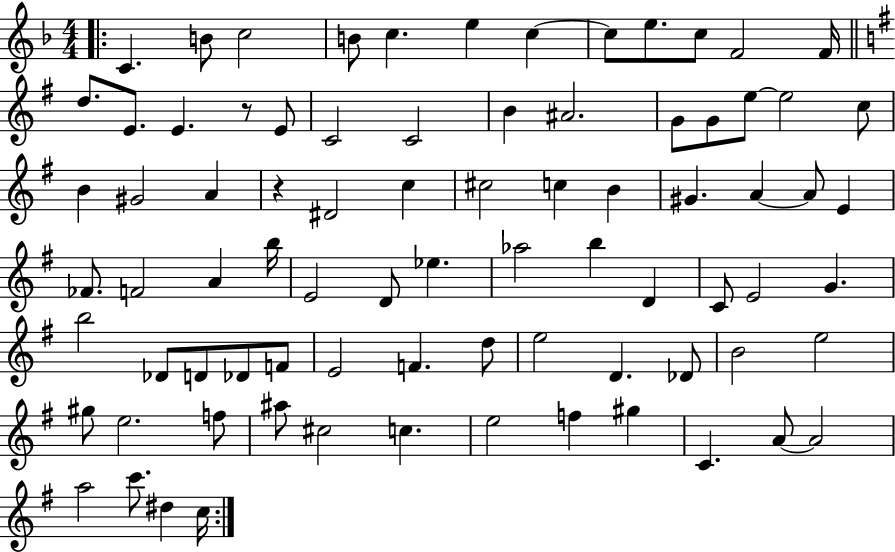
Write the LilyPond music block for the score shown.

{
  \clef treble
  \numericTimeSignature
  \time 4/4
  \key f \major
  \repeat volta 2 { \bar ".|:" c'4. b'8 c''2 | b'8 c''4. e''4 c''4~ | c''8 e''8. c''8 f'2 f'16 | \bar "||" \break \key e \minor d''8. e'8. e'4. r8 e'8 | c'2 c'2 | b'4 ais'2. | g'8 g'8 e''8~ e''2 c''8 | \break b'4 gis'2 a'4 | r4 dis'2 c''4 | cis''2 c''4 b'4 | gis'4. a'4~ a'8 e'4 | \break fes'8. f'2 a'4 b''16 | e'2 d'8 ees''4. | aes''2 b''4 d'4 | c'8 e'2 g'4. | \break b''2 des'8 d'8 des'8 f'8 | e'2 f'4. d''8 | e''2 d'4. des'8 | b'2 e''2 | \break gis''8 e''2. f''8 | ais''8 cis''2 c''4. | e''2 f''4 gis''4 | c'4. a'8~ a'2 | \break a''2 c'''8. dis''4 c''16 | }
}